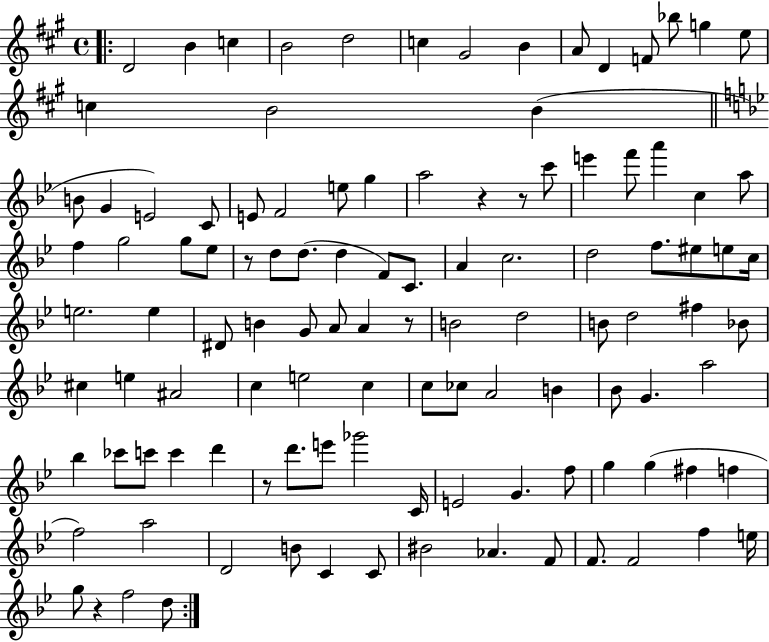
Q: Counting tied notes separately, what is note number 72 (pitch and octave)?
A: Bb4